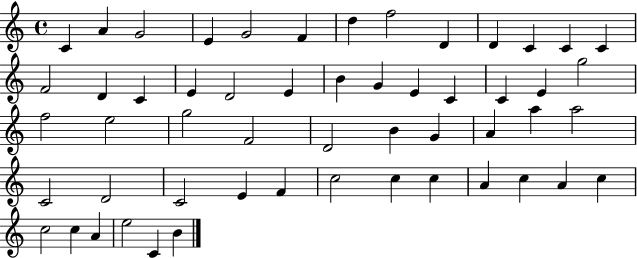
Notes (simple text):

C4/q A4/q G4/h E4/q G4/h F4/q D5/q F5/h D4/q D4/q C4/q C4/q C4/q F4/h D4/q C4/q E4/q D4/h E4/q B4/q G4/q E4/q C4/q C4/q E4/q G5/h F5/h E5/h G5/h F4/h D4/h B4/q G4/q A4/q A5/q A5/h C4/h D4/h C4/h E4/q F4/q C5/h C5/q C5/q A4/q C5/q A4/q C5/q C5/h C5/q A4/q E5/h C4/q B4/q